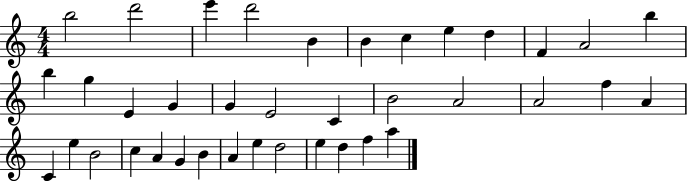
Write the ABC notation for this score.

X:1
T:
M:4/4
L:1/8
K:C
b4 d'4 | e'2 d'4 B2 | B2 c2 e2 d2 | F2 A4 b2 |
b2 g2 E2 G2 | G2 E4 C2 | B4 A4 | A4 f2 A2 |
C2 e2 B4 | c2 A2 G2 B2 | A2 e2 d4 | e2 d2 f2 a2 |]